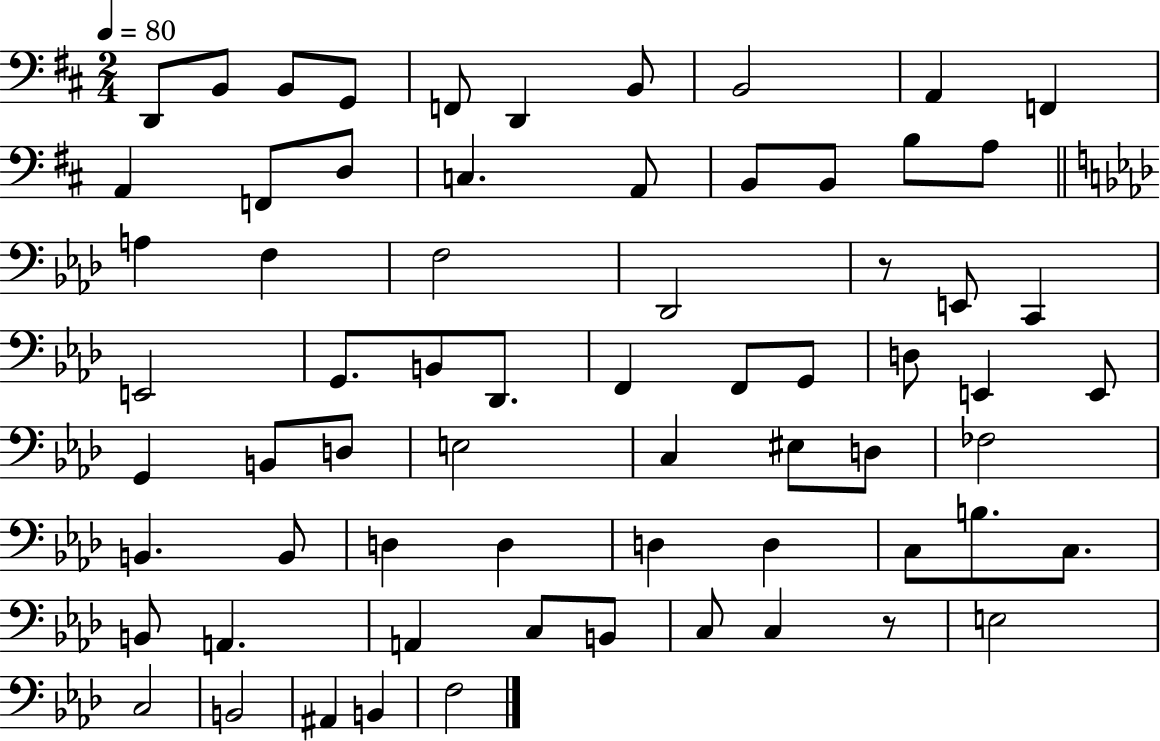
X:1
T:
M:2/4
L:1/8
Q:1/4=80
K:D clef=bass
D,, B,, B,, G,, | =F,, D,,2 B,, | B,,4 | A,,2 =F,,2 |
A,,2 =F,, D, | =C,3 A,, | B,, B,, B, A, ||
K:Fm clef=bass
=A,2 F,2 | F,4 | D,,4 | z =E,, C,,2 |
=E,,4 | G,,3/2 =B,, D,,3/2 | F,,2 F,, G,, | =D, =E,,2 =E,, |
G,,2 =B,, =D, | =E,4 | C,2 ^E, =D, | _F,4 |
=B,,3 =B,, | =D,2 =D,2 | =D,2 =D,2 | C, =B,3/2 C,3/2 |
=B,, =A,,3 | =A,,2 C, =B,, | C, C,2 z | =E,4 |
C,4 | =B,,4 | ^A,,2 =B,,2 | F,4 |]